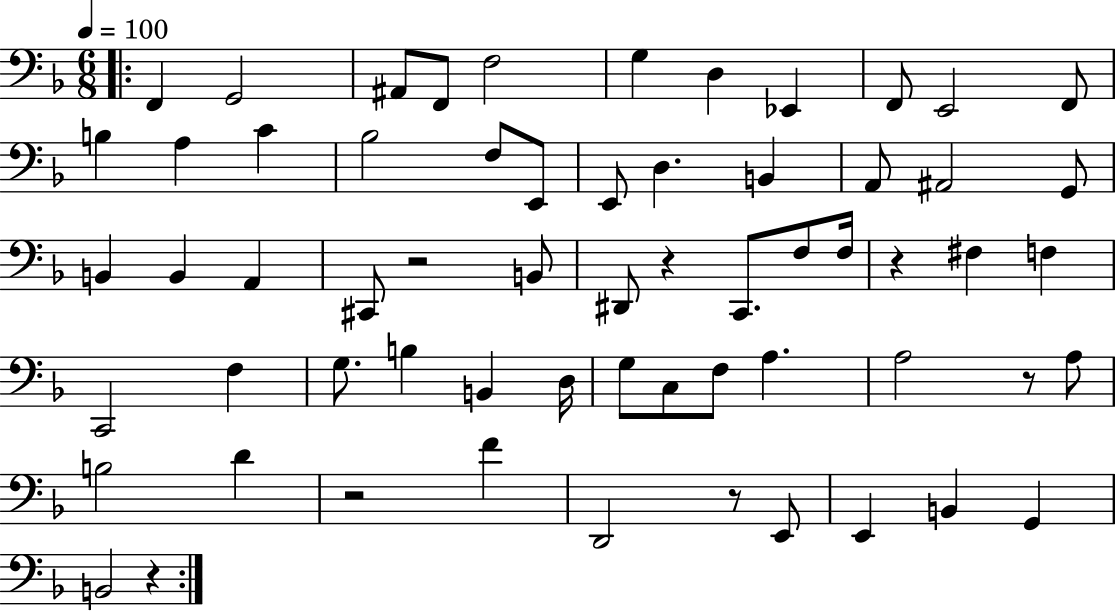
X:1
T:
M:6/8
L:1/8
Q:1/4=100
K:F clef=bass
|: F,,2 G,,4 | ^A,, F,, F,4 | G,2 D,2 _E,,2 | F,, E,,4 F,, |
=B,2 A,2 C2 | B,4 F, E,, | E,, D,3 =B,,2 | A,, ^A,,4 G,, |
=B,,2 =B,,2 A,,2 | ^C,, z4 =B,, | ^D,, z2 C,,3/2 F, F,/2 | z2 ^F,2 =F,2 |
C,,4 F,2 | G,3/2 =B,2 =B,,2 D,/2 | G, C, F, A,3 | A,4 z A, |
=B,4 D2 | z4 F2 | D,,4 z E,, | E,,2 =B,,2 G,,2 |
=B,,4 z2 :|